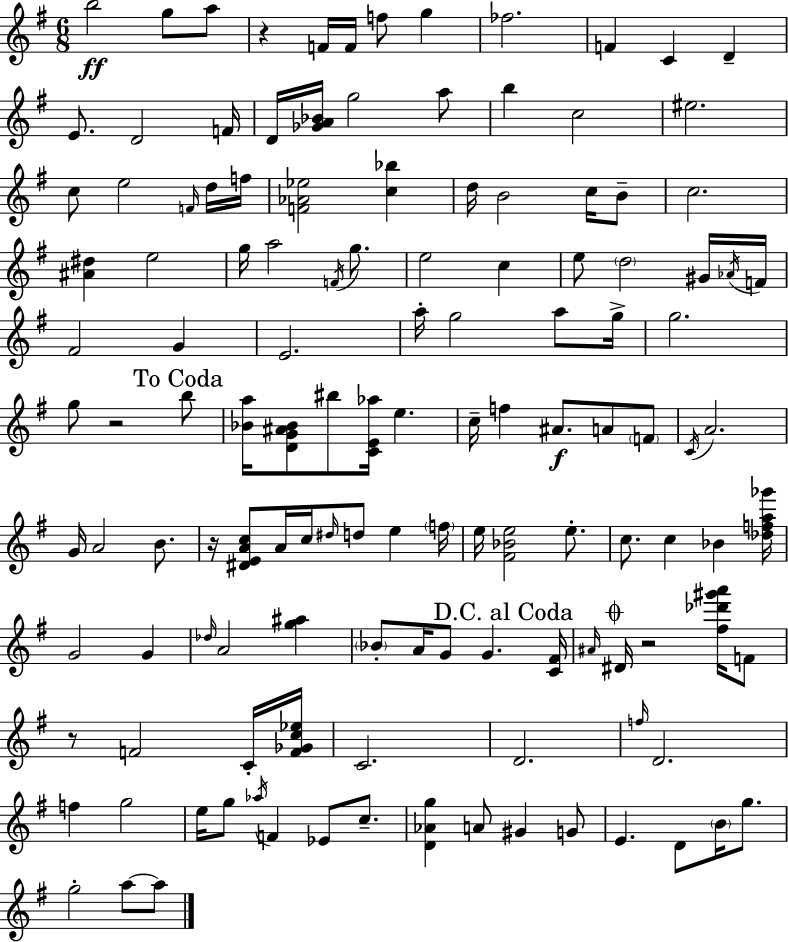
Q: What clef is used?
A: treble